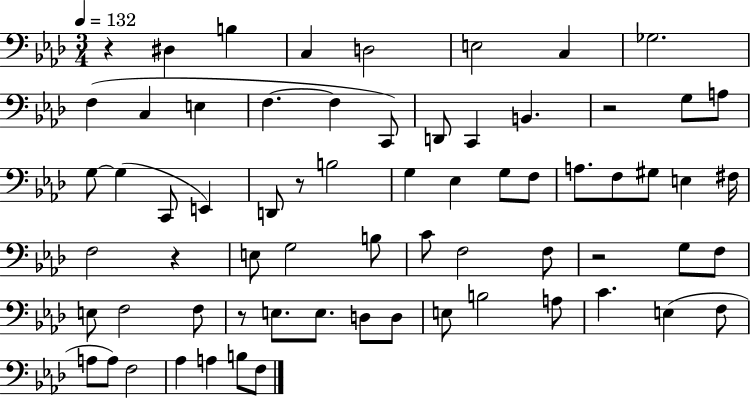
R/q D#3/q B3/q C3/q D3/h E3/h C3/q Gb3/h. F3/q C3/q E3/q F3/q. F3/q C2/e D2/e C2/q B2/q. R/h G3/e A3/e G3/e G3/q C2/e E2/q D2/e R/e B3/h G3/q Eb3/q G3/e F3/e A3/e. F3/e G#3/e E3/q F#3/s F3/h R/q E3/e G3/h B3/e C4/e F3/h F3/e R/h G3/e F3/e E3/e F3/h F3/e R/e E3/e. E3/e. D3/e D3/e E3/e B3/h A3/e C4/q. E3/q F3/e A3/e A3/e F3/h Ab3/q A3/q B3/e F3/e